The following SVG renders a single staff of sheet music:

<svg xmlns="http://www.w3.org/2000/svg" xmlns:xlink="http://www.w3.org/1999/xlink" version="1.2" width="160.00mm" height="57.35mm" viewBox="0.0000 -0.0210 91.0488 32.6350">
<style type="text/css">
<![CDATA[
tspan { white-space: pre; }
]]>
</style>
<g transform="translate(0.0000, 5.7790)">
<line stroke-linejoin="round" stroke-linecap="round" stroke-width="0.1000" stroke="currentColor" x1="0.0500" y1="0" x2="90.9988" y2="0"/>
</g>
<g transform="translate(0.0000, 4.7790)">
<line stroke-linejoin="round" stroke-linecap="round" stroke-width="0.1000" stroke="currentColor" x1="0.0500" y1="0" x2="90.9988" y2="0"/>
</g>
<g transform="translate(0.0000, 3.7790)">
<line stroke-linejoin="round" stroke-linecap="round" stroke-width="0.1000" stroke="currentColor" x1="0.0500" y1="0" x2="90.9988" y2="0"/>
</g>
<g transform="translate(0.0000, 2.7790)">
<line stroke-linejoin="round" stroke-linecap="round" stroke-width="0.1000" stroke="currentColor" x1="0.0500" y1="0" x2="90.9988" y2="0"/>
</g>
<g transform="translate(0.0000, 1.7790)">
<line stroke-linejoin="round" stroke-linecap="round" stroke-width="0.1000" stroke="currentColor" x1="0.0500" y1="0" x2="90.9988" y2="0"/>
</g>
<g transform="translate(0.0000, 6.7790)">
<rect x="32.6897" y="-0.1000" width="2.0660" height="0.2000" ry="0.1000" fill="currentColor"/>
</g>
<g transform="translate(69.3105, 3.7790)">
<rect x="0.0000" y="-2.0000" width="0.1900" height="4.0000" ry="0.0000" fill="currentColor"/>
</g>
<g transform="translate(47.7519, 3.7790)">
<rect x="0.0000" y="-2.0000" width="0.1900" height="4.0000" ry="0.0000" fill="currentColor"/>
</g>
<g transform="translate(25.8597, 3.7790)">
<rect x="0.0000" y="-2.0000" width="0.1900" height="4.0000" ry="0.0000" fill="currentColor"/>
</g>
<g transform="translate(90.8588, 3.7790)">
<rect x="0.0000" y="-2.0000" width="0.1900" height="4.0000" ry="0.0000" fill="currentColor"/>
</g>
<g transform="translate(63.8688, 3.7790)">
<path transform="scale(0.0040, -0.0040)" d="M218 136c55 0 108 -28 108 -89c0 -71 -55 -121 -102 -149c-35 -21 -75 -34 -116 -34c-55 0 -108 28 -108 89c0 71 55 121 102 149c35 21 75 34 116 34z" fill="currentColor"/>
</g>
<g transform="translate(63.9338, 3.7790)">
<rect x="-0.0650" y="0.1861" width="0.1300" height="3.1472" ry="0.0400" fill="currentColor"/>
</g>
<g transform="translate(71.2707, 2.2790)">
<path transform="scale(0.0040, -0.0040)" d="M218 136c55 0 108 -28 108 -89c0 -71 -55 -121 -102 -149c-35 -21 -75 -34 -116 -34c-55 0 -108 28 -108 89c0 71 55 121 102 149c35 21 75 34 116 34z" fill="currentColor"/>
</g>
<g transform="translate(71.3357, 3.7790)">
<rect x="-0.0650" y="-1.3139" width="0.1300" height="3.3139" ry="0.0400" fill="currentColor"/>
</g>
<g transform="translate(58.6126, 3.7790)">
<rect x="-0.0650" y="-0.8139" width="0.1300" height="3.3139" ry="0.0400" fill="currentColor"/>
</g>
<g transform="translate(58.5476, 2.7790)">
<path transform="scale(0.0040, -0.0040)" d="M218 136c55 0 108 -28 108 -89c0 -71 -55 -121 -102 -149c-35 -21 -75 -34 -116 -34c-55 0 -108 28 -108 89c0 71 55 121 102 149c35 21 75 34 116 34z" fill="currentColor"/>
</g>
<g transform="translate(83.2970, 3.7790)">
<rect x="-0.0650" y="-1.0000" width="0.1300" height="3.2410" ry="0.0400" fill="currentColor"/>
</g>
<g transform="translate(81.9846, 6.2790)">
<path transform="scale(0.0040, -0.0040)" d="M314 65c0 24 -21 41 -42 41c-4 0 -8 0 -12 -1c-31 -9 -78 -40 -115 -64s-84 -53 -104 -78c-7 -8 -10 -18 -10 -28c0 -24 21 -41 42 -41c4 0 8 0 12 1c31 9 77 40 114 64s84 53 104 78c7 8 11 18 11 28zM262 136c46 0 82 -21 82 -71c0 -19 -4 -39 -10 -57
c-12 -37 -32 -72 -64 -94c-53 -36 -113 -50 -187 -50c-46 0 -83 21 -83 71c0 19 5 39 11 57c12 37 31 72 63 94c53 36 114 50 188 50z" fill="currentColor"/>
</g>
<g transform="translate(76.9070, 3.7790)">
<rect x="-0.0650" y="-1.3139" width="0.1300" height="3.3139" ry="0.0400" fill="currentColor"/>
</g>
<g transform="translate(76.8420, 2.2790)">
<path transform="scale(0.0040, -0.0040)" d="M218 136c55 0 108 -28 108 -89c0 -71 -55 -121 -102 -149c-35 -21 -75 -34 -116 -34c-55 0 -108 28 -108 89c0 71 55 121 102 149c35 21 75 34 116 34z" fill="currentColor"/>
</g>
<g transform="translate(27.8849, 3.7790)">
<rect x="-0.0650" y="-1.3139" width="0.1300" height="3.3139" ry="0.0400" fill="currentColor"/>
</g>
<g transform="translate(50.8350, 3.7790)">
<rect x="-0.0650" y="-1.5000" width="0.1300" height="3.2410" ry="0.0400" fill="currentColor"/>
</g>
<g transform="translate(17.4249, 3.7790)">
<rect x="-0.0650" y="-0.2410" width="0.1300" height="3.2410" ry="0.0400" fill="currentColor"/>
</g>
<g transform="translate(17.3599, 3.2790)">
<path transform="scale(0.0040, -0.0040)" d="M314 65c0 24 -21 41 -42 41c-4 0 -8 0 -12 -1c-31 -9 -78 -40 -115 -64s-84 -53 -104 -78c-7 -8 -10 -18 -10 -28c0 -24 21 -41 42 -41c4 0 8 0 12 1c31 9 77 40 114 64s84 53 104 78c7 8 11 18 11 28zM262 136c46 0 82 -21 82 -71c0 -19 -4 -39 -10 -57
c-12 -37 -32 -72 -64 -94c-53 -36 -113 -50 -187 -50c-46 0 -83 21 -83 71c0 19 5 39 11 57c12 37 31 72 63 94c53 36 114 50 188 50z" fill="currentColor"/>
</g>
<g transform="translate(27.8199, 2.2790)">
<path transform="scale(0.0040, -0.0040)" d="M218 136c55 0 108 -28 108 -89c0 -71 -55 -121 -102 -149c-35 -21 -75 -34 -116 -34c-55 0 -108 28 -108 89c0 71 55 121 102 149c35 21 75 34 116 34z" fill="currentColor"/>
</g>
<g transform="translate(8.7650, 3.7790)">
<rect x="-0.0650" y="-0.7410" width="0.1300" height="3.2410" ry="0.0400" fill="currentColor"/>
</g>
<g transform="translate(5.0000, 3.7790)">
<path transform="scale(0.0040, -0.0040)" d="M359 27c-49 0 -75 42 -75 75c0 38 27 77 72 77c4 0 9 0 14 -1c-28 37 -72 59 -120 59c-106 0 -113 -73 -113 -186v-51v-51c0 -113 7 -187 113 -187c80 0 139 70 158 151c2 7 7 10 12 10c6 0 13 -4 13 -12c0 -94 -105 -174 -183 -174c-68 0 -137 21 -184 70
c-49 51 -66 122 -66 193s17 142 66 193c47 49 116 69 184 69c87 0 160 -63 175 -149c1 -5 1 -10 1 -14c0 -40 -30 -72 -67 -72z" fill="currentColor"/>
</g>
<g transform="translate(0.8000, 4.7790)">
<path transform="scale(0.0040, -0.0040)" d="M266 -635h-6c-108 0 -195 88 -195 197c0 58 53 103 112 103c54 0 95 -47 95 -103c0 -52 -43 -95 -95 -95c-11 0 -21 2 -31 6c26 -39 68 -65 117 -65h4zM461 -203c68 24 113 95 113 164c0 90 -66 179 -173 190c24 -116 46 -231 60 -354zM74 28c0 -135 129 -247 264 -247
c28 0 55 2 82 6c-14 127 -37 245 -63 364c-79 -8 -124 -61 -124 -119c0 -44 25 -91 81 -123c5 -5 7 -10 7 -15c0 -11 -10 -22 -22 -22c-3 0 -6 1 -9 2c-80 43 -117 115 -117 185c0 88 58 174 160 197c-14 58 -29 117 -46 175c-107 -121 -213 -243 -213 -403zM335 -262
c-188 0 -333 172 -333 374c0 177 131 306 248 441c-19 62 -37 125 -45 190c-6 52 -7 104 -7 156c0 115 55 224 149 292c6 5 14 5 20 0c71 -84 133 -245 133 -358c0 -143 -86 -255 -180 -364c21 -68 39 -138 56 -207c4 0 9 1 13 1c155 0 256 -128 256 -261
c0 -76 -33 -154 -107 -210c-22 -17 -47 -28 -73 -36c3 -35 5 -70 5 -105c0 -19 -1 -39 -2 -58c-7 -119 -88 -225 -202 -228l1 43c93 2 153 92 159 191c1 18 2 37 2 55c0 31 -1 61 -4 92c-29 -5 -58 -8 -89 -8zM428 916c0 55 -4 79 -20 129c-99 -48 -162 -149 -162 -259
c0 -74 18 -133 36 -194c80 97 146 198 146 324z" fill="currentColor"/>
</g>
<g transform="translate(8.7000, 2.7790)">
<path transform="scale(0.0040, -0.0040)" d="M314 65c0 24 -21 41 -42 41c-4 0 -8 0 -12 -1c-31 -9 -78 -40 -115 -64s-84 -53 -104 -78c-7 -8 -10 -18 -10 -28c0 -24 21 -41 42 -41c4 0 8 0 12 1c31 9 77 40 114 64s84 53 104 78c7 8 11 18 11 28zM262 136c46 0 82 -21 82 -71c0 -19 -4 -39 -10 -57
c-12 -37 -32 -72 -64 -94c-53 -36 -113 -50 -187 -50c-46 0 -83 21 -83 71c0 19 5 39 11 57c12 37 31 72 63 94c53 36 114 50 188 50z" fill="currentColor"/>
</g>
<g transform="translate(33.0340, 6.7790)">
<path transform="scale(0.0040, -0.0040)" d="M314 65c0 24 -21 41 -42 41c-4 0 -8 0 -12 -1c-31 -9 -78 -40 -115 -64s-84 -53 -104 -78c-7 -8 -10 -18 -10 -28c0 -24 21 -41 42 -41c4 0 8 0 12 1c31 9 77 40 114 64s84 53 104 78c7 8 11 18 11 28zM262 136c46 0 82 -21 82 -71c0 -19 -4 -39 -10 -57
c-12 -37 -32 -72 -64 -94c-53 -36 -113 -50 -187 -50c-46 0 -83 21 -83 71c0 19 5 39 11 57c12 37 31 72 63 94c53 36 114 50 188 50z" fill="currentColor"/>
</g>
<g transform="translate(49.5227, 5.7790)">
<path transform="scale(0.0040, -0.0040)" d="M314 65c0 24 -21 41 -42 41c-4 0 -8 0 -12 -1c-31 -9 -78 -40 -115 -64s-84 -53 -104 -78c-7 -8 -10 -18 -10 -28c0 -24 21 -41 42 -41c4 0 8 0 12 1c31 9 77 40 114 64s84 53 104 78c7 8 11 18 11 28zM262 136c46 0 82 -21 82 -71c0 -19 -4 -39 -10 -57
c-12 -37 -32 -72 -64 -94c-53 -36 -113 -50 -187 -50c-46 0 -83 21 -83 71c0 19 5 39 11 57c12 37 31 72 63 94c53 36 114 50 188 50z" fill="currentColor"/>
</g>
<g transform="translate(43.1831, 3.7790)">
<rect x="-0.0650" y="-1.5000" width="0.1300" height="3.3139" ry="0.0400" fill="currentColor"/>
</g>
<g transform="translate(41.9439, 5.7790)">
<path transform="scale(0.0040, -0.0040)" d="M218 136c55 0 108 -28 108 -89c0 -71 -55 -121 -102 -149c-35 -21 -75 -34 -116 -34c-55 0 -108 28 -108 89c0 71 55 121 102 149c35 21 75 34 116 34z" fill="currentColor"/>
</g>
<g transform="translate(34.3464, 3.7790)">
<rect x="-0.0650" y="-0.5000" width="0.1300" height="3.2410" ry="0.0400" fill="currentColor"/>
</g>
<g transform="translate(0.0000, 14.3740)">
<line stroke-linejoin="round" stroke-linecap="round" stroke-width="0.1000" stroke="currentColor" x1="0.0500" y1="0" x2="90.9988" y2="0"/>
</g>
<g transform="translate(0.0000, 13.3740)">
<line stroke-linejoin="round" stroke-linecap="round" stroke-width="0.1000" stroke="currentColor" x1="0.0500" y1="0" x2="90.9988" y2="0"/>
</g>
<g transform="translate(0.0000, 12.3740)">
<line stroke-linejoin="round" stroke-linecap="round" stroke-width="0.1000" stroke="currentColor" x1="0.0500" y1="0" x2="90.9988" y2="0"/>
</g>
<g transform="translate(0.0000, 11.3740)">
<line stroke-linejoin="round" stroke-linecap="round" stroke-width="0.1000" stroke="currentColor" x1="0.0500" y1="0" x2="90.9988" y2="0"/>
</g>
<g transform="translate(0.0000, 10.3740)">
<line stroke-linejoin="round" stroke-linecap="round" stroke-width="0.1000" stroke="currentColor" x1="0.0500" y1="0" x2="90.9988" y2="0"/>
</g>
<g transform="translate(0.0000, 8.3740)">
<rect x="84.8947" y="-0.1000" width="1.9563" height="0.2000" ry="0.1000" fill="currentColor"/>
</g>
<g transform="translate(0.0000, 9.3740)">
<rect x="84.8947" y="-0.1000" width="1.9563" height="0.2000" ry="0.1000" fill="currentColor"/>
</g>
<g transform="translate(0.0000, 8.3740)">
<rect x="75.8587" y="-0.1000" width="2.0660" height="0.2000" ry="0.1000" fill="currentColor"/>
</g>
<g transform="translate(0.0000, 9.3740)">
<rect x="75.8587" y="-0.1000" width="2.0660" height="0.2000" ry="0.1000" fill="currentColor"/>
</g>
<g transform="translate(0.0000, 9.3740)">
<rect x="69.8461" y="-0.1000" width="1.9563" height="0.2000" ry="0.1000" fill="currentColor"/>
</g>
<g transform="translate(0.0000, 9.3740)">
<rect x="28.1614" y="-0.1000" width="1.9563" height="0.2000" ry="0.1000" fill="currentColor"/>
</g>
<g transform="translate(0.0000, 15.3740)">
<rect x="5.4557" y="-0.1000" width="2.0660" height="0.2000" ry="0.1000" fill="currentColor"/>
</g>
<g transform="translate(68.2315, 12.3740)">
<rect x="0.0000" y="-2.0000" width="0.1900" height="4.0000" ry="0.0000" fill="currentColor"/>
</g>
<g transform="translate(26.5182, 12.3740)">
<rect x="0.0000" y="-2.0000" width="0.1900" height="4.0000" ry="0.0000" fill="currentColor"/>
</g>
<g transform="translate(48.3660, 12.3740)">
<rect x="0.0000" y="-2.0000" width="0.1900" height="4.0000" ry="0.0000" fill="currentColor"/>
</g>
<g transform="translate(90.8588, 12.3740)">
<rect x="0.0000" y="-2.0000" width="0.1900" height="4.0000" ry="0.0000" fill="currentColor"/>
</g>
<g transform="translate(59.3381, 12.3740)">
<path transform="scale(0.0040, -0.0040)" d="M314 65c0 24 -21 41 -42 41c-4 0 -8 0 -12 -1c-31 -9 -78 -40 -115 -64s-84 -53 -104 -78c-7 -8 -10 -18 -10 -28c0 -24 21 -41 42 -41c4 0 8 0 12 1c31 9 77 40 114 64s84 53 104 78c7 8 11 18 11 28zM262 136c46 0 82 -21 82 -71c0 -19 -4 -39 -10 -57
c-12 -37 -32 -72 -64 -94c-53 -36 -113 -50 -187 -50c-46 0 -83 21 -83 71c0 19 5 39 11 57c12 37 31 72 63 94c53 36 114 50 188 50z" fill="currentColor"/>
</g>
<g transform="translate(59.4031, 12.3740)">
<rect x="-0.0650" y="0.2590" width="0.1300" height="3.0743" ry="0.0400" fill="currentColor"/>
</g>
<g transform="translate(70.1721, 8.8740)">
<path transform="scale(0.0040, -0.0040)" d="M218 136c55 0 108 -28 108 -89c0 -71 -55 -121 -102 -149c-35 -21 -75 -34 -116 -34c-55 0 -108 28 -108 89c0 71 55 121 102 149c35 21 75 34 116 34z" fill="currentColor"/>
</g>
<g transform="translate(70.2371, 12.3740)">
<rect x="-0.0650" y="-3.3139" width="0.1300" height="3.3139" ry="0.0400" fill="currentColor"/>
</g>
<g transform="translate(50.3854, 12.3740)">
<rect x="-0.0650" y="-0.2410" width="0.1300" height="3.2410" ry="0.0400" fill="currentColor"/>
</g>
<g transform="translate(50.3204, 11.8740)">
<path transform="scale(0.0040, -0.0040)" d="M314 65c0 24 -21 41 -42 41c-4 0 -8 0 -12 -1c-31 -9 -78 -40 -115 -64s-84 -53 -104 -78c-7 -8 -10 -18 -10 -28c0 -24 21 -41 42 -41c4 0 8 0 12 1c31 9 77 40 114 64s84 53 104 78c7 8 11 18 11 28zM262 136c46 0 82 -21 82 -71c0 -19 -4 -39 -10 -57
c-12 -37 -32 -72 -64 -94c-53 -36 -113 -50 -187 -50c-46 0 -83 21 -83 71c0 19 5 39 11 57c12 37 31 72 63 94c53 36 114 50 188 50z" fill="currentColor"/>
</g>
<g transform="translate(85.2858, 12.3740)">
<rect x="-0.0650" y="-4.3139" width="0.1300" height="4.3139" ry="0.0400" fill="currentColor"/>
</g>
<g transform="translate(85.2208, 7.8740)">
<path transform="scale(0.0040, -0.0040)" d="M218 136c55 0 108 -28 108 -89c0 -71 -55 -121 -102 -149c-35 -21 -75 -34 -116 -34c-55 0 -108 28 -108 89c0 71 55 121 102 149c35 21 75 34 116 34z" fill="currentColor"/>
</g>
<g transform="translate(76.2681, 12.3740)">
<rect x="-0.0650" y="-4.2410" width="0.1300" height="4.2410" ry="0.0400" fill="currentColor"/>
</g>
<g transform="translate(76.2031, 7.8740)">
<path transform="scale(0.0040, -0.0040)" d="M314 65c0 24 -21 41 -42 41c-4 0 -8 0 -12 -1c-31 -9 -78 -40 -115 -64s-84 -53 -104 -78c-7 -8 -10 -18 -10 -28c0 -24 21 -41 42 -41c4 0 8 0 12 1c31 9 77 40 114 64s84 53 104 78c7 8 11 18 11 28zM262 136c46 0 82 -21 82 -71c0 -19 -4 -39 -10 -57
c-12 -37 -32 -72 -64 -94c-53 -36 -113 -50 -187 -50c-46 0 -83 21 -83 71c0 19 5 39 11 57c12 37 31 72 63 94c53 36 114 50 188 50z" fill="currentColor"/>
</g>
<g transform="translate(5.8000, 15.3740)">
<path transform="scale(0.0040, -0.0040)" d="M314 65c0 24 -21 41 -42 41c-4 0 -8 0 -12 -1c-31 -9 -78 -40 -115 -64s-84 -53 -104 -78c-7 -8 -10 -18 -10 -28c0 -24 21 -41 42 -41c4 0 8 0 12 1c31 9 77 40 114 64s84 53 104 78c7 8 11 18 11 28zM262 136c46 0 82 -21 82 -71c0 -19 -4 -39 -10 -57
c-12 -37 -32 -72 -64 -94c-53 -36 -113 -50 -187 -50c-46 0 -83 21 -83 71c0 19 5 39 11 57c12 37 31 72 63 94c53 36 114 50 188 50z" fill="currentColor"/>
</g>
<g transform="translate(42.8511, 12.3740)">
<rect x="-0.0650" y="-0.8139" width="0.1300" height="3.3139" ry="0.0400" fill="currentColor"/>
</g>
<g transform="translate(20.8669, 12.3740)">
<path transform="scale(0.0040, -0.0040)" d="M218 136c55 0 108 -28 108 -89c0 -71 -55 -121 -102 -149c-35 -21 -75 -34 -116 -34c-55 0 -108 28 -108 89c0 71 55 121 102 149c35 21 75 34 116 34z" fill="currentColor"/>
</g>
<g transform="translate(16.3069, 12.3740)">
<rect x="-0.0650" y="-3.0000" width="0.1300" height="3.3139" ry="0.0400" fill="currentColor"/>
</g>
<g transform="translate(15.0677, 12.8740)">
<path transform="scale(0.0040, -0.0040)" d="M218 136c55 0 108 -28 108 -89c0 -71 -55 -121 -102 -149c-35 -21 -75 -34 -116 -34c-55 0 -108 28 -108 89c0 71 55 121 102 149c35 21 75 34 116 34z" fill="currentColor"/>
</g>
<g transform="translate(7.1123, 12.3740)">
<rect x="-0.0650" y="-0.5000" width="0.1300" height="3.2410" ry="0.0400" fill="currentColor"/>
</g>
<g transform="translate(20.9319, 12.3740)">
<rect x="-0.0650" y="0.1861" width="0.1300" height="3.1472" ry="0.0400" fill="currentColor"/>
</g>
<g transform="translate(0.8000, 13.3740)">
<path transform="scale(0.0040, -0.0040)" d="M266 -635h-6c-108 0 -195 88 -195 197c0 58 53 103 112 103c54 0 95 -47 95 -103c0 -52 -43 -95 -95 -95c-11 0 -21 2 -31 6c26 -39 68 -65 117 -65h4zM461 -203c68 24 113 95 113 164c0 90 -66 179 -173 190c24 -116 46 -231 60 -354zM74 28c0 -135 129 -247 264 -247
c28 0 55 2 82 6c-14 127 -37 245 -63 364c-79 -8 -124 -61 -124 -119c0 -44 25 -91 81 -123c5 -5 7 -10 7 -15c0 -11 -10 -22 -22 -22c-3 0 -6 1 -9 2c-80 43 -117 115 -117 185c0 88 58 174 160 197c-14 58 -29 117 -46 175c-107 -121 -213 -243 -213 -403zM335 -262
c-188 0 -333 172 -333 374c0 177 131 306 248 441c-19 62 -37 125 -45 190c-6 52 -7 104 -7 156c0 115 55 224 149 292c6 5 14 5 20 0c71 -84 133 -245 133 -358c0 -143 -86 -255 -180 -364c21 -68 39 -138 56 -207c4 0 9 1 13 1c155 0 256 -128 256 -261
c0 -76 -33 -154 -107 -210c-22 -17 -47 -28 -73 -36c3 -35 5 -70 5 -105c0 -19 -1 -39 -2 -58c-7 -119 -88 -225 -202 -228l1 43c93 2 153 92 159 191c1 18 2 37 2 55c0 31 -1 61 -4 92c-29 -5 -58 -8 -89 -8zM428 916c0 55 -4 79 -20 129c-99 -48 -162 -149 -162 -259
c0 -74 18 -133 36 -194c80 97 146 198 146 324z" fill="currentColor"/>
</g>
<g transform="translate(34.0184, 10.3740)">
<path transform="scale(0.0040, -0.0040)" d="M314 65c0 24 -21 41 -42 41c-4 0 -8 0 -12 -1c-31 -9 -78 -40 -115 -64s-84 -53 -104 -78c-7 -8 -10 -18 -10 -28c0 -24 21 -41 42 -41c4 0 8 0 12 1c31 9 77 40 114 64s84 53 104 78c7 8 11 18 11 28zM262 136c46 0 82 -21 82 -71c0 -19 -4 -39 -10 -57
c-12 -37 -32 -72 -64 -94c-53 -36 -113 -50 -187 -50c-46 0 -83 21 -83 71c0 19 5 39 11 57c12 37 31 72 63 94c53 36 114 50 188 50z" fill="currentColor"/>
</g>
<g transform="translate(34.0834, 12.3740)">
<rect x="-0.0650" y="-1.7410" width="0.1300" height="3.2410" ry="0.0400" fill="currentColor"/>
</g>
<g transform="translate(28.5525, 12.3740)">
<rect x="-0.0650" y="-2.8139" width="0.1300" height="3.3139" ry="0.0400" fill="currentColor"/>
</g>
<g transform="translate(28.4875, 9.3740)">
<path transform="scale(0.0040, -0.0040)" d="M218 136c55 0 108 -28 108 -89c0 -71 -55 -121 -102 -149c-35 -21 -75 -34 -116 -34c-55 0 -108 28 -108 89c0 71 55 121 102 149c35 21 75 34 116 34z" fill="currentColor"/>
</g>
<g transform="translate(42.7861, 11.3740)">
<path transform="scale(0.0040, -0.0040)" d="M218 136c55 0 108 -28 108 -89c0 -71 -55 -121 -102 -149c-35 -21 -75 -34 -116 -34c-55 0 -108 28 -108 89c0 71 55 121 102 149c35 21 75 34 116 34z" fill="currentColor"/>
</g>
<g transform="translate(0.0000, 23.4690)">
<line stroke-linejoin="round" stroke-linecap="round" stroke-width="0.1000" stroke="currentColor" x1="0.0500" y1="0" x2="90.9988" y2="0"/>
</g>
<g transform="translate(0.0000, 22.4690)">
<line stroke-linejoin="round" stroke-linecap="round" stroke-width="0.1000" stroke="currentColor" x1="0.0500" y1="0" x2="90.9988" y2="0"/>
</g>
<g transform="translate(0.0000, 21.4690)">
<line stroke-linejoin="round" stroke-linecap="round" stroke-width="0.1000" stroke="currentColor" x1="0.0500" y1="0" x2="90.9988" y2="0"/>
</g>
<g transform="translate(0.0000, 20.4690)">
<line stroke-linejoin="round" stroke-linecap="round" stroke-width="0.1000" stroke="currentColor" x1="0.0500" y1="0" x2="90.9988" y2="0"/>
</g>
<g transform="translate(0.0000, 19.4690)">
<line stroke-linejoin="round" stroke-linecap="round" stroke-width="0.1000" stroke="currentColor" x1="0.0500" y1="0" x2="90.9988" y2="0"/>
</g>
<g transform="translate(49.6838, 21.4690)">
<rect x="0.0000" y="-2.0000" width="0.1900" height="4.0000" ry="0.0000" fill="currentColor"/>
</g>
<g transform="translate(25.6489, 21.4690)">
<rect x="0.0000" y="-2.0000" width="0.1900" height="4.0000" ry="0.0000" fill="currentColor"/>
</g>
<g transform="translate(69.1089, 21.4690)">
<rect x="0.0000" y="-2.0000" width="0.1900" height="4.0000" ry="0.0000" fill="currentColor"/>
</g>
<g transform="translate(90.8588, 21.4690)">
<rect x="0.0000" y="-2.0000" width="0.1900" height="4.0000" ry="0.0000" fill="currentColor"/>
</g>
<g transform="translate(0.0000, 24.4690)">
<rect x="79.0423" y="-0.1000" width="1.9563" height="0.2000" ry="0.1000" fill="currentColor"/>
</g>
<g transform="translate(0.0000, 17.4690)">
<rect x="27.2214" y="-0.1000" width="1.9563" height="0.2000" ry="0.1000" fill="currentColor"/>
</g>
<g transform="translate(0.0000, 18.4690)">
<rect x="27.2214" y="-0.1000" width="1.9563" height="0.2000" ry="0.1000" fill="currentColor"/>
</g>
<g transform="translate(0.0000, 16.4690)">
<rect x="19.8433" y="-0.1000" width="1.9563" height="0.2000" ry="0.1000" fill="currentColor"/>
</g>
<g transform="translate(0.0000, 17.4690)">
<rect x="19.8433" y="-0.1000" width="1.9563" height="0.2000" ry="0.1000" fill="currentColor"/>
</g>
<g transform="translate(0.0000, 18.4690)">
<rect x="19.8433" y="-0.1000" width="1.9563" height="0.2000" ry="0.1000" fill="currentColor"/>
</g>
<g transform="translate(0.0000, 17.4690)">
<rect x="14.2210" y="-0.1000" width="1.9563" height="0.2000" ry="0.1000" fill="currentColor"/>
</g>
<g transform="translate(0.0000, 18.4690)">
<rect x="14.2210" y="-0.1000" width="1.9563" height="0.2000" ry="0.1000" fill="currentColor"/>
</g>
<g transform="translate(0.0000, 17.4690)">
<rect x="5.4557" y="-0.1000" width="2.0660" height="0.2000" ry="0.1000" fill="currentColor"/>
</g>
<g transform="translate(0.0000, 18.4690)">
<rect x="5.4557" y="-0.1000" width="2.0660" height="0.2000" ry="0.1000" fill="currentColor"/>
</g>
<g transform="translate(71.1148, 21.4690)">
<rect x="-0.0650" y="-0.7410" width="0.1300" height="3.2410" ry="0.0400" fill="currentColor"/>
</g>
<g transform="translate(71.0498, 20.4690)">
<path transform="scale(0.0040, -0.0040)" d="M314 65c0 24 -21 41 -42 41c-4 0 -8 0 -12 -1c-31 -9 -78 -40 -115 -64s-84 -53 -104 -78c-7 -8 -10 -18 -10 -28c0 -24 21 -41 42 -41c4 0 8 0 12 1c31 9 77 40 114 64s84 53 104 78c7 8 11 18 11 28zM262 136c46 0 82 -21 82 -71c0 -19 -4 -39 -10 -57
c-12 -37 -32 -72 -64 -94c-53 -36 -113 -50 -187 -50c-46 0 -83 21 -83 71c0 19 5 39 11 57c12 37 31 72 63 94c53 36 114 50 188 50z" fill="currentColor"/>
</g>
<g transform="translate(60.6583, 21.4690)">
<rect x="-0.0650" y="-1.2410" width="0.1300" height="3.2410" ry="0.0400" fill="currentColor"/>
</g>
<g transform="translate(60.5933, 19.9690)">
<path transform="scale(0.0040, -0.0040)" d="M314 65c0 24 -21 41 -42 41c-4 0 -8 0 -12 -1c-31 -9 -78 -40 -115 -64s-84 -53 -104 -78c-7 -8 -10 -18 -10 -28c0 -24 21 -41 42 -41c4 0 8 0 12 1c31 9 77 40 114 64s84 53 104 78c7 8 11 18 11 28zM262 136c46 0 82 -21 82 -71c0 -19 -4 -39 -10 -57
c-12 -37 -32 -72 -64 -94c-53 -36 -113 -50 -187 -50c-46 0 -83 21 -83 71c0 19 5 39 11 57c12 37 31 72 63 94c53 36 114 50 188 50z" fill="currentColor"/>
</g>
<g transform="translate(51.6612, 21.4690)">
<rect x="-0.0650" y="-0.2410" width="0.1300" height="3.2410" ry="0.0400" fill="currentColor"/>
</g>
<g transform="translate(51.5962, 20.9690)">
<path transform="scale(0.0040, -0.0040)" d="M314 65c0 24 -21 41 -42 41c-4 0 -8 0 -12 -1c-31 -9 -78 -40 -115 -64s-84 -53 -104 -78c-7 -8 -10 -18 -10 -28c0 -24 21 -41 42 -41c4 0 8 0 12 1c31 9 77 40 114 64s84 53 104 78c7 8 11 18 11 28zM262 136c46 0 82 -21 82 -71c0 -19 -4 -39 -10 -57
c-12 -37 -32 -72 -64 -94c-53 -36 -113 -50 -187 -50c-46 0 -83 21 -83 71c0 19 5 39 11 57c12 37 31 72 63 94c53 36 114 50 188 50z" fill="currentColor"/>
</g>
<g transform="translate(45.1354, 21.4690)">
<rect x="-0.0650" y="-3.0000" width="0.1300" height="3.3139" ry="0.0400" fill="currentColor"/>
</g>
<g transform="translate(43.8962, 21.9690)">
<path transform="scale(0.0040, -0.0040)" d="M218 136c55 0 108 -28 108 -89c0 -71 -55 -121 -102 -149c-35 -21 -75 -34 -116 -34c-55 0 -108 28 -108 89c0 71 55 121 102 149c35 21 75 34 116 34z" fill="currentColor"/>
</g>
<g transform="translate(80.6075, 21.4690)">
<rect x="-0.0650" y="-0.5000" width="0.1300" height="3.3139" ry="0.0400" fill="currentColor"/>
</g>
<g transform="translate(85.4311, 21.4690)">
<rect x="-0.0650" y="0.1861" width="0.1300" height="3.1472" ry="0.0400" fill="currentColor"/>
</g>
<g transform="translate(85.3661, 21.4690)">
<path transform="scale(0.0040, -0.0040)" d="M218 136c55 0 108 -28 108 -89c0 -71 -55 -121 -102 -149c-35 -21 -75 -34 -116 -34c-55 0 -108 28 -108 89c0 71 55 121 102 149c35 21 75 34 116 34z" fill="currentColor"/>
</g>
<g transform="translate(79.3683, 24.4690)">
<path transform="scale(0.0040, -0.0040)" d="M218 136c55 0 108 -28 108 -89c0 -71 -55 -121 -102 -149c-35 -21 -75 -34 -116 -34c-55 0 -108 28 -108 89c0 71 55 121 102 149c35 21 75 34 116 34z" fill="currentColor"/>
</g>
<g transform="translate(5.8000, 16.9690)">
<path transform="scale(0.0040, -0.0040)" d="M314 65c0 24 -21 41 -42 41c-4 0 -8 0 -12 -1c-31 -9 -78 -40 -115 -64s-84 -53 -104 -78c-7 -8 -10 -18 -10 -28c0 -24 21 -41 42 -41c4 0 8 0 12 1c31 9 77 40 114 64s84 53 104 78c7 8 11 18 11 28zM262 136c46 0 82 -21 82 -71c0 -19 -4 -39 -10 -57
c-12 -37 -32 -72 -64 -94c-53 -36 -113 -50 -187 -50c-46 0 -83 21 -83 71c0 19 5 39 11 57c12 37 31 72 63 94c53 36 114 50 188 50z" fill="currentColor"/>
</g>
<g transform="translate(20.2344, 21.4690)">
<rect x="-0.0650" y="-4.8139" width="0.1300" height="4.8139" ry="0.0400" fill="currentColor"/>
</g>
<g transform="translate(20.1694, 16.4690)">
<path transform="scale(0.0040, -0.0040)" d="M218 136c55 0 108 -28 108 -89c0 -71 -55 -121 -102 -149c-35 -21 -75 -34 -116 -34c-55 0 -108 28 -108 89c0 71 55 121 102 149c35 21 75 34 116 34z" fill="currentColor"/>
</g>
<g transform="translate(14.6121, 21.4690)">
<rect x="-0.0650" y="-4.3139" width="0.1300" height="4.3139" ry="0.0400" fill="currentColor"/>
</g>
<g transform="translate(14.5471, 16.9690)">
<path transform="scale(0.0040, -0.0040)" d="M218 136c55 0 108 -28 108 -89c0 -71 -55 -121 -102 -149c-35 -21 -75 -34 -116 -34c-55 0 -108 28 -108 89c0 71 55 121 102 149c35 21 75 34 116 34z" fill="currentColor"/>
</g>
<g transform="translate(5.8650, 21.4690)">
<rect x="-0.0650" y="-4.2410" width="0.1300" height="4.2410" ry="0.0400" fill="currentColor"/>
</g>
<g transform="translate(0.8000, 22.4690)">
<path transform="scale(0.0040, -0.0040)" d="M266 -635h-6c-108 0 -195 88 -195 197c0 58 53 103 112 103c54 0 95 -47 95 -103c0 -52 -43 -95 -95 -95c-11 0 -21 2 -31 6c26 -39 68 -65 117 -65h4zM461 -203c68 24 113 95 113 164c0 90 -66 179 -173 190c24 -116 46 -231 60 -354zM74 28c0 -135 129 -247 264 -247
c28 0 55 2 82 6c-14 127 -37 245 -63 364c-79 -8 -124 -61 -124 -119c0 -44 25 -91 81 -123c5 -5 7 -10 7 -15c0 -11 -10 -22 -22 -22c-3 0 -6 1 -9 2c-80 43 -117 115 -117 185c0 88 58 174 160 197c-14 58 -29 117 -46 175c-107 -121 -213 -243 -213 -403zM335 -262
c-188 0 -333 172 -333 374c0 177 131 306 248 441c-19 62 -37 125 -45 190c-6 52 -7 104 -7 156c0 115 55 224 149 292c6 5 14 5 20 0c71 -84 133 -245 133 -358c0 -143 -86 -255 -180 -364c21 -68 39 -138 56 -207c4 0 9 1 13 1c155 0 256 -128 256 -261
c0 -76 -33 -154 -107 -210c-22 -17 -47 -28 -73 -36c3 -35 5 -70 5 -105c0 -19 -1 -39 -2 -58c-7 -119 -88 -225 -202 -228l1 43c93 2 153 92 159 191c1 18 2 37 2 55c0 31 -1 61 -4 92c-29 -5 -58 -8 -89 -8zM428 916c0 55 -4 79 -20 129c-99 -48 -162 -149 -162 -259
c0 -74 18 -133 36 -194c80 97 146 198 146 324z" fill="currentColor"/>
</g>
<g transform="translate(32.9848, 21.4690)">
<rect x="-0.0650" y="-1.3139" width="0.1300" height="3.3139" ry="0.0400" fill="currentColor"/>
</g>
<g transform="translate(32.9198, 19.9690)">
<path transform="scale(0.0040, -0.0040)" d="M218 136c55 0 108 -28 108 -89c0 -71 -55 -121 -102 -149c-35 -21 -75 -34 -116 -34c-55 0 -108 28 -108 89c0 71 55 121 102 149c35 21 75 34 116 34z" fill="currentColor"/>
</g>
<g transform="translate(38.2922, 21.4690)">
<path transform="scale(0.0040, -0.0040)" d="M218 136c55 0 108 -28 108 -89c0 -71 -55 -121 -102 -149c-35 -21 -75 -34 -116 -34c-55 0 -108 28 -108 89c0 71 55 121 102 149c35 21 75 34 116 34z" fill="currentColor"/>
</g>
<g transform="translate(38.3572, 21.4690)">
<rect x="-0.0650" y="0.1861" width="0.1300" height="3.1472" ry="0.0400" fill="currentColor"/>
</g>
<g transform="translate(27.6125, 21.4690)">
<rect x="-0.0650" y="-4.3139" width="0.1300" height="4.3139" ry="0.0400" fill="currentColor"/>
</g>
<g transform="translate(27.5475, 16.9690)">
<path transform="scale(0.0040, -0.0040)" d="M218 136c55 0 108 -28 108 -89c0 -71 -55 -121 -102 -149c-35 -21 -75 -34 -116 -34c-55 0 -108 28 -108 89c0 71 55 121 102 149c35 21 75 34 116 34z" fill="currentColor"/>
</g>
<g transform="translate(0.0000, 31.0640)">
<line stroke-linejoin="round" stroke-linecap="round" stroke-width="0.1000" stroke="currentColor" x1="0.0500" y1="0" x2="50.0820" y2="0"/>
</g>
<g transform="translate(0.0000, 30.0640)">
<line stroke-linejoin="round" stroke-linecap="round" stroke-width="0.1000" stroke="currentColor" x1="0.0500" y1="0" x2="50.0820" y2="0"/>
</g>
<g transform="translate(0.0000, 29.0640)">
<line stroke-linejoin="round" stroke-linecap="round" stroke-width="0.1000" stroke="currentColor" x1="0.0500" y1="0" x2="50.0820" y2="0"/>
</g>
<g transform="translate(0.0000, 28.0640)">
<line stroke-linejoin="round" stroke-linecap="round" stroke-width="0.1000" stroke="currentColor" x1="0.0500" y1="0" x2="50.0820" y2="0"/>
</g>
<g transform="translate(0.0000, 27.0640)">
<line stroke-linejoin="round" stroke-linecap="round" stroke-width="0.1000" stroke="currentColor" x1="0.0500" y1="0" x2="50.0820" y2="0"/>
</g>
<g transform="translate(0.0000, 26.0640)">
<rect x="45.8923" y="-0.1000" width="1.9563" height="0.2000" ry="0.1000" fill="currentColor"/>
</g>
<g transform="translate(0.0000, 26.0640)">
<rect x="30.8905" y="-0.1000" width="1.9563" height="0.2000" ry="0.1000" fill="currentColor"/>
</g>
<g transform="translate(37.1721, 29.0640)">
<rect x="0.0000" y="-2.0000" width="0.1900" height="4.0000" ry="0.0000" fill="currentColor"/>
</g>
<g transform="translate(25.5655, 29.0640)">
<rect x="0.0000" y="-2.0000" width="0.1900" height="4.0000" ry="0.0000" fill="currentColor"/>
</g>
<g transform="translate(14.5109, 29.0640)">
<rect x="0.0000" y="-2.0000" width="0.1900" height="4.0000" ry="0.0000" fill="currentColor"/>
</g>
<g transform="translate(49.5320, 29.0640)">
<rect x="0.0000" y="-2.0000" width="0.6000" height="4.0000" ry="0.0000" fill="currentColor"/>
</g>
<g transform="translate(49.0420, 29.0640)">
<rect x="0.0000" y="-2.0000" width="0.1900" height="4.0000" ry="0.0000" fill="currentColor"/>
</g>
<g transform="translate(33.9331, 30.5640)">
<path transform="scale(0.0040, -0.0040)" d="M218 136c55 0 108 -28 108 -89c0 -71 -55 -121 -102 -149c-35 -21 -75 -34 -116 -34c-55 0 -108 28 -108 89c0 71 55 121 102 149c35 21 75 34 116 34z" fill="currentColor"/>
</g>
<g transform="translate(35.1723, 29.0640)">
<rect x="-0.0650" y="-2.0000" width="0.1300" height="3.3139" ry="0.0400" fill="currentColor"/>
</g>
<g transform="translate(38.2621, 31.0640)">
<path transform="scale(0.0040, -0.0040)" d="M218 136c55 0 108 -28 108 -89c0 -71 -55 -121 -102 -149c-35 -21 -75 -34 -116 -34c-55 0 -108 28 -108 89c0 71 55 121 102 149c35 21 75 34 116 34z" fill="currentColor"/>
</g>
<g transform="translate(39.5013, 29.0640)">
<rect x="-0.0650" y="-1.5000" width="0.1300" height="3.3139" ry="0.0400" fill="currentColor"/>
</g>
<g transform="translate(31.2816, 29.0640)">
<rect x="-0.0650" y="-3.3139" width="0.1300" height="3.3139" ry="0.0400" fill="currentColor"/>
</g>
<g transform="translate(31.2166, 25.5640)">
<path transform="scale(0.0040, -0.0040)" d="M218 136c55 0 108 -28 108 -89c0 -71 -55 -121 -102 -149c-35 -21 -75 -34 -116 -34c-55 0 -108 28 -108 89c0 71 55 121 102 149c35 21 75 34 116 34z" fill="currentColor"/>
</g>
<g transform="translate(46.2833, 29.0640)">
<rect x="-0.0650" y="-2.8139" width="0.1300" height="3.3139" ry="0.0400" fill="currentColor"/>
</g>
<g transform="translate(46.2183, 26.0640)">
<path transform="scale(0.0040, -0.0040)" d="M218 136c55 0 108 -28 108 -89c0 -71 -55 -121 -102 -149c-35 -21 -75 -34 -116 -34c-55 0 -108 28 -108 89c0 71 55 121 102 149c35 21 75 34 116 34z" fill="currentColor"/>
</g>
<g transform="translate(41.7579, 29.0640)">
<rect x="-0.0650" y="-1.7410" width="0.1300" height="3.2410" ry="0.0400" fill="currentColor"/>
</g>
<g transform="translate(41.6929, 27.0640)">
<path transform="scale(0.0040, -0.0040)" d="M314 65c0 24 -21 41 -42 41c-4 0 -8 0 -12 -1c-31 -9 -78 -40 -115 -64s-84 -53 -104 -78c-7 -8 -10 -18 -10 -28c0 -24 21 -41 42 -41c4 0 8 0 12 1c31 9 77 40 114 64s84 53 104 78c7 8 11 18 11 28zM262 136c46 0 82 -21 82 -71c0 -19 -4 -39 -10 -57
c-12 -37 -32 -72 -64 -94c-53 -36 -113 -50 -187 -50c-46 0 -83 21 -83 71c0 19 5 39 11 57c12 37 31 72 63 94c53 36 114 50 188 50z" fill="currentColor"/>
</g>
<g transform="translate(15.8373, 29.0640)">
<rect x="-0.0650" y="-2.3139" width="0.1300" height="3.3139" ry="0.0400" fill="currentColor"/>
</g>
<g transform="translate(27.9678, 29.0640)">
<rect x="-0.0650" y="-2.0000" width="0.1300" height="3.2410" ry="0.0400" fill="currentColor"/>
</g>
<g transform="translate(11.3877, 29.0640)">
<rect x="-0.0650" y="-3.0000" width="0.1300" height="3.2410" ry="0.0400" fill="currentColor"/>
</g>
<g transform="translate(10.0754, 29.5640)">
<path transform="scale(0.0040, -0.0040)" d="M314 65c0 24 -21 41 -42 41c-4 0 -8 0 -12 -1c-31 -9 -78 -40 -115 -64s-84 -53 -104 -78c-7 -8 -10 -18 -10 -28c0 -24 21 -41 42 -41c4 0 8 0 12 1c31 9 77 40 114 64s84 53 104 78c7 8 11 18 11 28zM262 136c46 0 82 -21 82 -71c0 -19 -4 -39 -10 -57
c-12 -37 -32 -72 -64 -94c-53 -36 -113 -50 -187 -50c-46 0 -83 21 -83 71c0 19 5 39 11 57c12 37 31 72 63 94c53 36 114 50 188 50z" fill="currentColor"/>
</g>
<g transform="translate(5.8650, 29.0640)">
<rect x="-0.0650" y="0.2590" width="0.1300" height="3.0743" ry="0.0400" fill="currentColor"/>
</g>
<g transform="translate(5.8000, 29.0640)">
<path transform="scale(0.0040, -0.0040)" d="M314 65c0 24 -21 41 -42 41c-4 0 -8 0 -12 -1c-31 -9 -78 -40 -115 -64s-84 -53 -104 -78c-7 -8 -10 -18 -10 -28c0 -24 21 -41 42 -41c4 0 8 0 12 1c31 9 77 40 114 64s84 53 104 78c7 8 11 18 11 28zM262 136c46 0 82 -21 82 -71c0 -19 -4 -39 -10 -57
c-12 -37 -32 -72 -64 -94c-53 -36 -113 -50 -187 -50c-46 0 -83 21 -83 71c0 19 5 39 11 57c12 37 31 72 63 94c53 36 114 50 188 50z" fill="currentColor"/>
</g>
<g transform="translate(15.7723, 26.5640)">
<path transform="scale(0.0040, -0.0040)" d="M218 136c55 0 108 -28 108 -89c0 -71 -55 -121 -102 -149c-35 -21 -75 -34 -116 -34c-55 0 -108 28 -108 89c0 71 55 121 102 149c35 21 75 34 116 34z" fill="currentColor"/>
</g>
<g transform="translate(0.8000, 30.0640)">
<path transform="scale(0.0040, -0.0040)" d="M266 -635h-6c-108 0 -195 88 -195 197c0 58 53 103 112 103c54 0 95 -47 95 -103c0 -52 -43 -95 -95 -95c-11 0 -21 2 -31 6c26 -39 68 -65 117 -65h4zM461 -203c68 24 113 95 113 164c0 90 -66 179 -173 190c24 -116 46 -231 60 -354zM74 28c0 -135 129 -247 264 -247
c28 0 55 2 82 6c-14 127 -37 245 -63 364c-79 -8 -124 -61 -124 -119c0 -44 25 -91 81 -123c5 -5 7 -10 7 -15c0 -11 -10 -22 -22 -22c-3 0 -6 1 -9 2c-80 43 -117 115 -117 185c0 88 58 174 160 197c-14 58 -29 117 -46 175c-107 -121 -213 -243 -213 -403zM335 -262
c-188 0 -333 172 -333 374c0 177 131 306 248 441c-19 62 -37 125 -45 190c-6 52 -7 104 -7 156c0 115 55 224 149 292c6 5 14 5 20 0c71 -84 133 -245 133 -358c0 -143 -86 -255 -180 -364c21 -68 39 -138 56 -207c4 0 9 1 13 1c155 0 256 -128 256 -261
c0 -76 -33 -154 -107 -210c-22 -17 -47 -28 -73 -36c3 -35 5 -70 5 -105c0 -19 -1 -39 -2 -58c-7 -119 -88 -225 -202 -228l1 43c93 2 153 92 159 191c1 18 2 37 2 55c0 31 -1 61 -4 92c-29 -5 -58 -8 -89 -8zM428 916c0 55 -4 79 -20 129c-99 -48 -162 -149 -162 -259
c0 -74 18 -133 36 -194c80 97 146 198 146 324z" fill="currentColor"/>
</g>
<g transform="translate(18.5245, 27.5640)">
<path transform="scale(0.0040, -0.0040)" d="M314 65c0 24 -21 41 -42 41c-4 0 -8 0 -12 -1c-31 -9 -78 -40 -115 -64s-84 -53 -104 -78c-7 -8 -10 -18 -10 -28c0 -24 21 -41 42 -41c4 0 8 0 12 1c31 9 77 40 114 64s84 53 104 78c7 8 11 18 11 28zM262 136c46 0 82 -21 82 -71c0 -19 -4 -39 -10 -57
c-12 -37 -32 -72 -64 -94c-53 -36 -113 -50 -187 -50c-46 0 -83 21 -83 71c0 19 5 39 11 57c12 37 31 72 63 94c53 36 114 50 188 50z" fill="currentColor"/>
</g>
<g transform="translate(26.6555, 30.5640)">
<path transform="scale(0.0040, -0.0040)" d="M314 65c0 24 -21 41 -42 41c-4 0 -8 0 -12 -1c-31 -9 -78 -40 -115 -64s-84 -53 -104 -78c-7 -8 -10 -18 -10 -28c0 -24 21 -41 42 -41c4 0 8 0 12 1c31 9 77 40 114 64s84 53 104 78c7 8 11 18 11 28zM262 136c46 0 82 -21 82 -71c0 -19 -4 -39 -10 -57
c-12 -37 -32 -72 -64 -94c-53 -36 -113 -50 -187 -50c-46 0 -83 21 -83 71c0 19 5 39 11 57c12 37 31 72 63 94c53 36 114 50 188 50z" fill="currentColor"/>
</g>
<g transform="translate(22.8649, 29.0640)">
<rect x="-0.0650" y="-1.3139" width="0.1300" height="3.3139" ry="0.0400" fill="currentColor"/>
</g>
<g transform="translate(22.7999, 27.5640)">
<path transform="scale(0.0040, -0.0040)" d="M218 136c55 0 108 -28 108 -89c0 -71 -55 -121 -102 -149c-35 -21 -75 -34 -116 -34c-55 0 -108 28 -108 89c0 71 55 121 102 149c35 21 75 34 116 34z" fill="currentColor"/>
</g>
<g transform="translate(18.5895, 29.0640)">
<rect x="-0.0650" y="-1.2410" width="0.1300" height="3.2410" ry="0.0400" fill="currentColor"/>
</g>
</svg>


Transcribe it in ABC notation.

X:1
T:
M:C
L:1/8
K:C
d4 c4 | e2 C4 E2 | E4 d2 B2 | e2 e2 D4 |
C4 A2 B2 | a2 f4 d2 | c4 B4 | b2 d'4 d'2 |
d'4 d'2 e'2 | d'2 e2 B2 A2 | c4 e4 | d4 C2 B2 |
B4 A4 | g2 e4 e2 | F4 b2 F2 | E2 f4 a2 |]